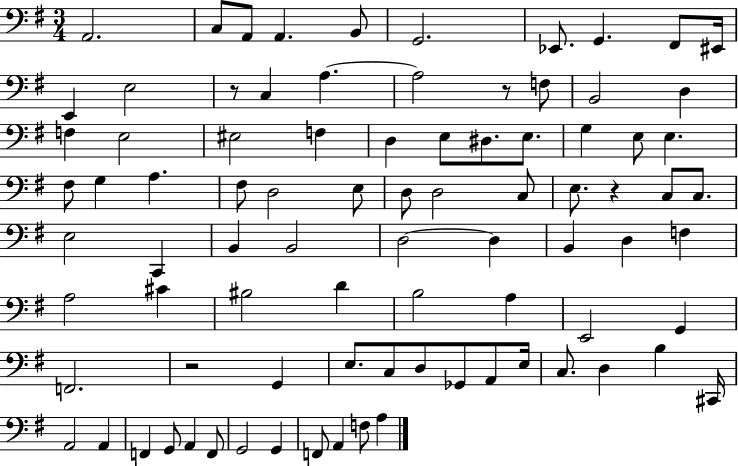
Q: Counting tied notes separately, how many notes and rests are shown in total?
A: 86